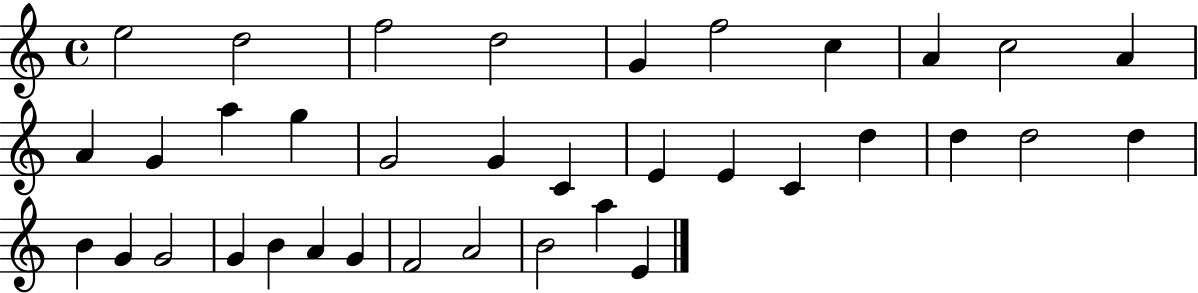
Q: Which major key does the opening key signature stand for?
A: C major